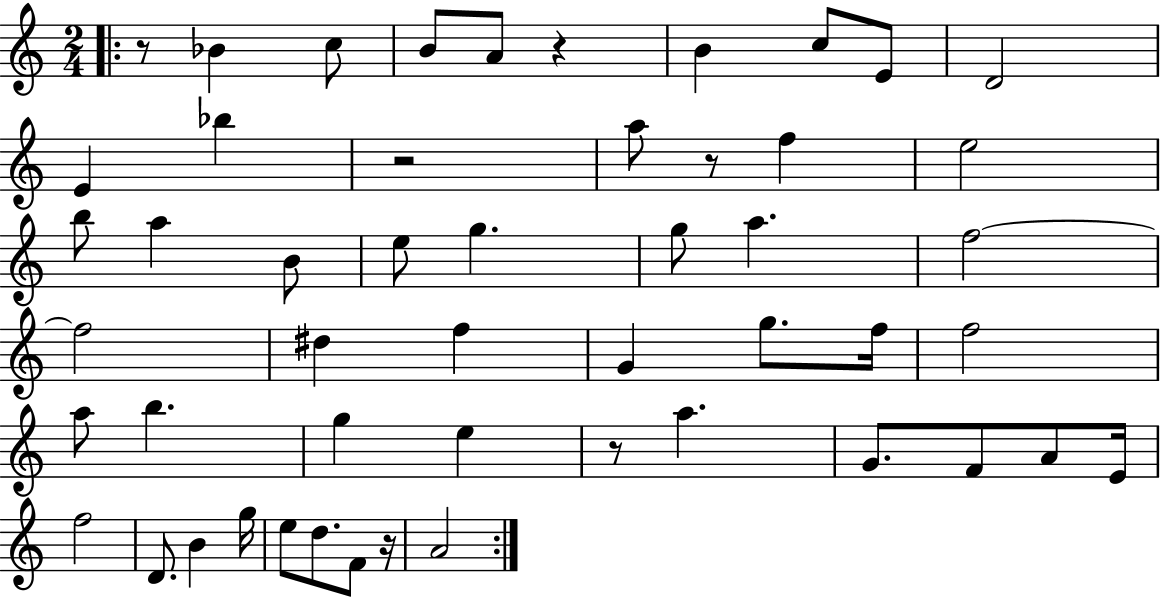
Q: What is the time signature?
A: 2/4